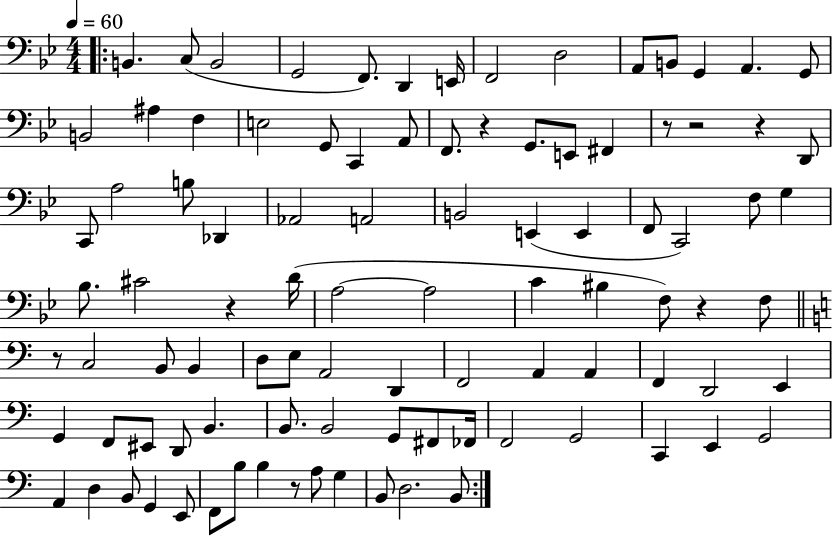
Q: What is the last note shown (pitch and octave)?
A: B2